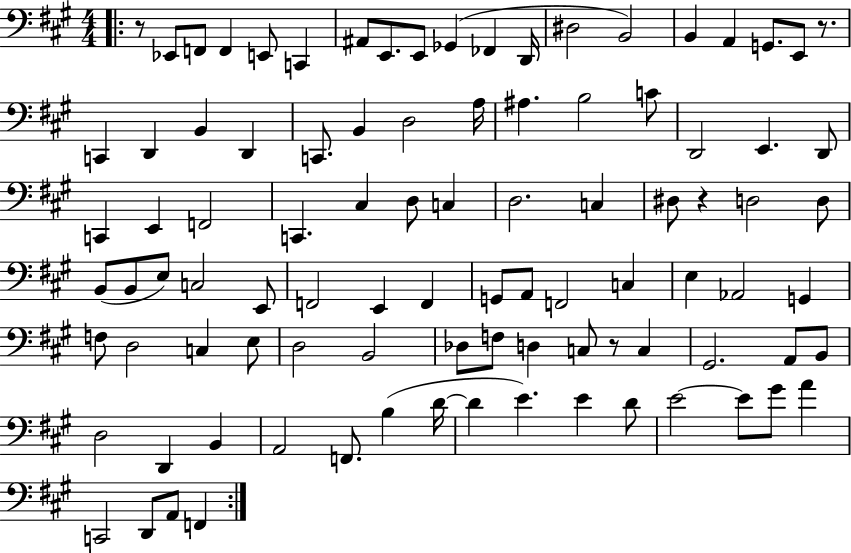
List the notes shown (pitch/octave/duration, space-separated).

R/e Eb2/e F2/e F2/q E2/e C2/q A#2/e E2/e. E2/e Gb2/q Fb2/q D2/s D#3/h B2/h B2/q A2/q G2/e. E2/e R/e. C2/q D2/q B2/q D2/q C2/e. B2/q D3/h A3/s A#3/q. B3/h C4/e D2/h E2/q. D2/e C2/q E2/q F2/h C2/q. C#3/q D3/e C3/q D3/h. C3/q D#3/e R/q D3/h D3/e B2/e B2/e E3/e C3/h E2/e F2/h E2/q F2/q G2/e A2/e F2/h C3/q E3/q Ab2/h G2/q F3/e D3/h C3/q E3/e D3/h B2/h Db3/e F3/e D3/q C3/e R/e C3/q G#2/h. A2/e B2/e D3/h D2/q B2/q A2/h F2/e. B3/q D4/s D4/q E4/q. E4/q D4/e E4/h E4/e G#4/e A4/q C2/h D2/e A2/e F2/q